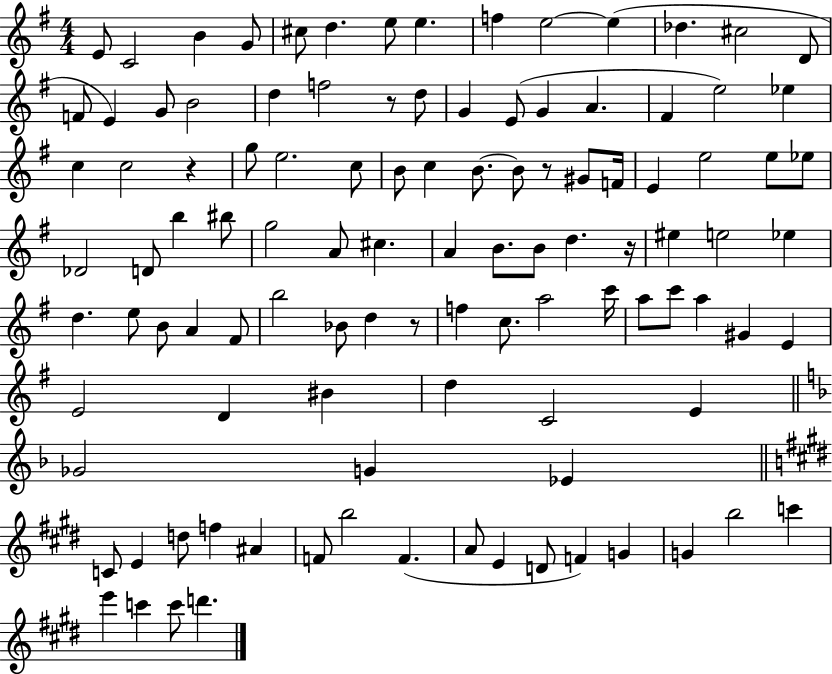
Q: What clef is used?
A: treble